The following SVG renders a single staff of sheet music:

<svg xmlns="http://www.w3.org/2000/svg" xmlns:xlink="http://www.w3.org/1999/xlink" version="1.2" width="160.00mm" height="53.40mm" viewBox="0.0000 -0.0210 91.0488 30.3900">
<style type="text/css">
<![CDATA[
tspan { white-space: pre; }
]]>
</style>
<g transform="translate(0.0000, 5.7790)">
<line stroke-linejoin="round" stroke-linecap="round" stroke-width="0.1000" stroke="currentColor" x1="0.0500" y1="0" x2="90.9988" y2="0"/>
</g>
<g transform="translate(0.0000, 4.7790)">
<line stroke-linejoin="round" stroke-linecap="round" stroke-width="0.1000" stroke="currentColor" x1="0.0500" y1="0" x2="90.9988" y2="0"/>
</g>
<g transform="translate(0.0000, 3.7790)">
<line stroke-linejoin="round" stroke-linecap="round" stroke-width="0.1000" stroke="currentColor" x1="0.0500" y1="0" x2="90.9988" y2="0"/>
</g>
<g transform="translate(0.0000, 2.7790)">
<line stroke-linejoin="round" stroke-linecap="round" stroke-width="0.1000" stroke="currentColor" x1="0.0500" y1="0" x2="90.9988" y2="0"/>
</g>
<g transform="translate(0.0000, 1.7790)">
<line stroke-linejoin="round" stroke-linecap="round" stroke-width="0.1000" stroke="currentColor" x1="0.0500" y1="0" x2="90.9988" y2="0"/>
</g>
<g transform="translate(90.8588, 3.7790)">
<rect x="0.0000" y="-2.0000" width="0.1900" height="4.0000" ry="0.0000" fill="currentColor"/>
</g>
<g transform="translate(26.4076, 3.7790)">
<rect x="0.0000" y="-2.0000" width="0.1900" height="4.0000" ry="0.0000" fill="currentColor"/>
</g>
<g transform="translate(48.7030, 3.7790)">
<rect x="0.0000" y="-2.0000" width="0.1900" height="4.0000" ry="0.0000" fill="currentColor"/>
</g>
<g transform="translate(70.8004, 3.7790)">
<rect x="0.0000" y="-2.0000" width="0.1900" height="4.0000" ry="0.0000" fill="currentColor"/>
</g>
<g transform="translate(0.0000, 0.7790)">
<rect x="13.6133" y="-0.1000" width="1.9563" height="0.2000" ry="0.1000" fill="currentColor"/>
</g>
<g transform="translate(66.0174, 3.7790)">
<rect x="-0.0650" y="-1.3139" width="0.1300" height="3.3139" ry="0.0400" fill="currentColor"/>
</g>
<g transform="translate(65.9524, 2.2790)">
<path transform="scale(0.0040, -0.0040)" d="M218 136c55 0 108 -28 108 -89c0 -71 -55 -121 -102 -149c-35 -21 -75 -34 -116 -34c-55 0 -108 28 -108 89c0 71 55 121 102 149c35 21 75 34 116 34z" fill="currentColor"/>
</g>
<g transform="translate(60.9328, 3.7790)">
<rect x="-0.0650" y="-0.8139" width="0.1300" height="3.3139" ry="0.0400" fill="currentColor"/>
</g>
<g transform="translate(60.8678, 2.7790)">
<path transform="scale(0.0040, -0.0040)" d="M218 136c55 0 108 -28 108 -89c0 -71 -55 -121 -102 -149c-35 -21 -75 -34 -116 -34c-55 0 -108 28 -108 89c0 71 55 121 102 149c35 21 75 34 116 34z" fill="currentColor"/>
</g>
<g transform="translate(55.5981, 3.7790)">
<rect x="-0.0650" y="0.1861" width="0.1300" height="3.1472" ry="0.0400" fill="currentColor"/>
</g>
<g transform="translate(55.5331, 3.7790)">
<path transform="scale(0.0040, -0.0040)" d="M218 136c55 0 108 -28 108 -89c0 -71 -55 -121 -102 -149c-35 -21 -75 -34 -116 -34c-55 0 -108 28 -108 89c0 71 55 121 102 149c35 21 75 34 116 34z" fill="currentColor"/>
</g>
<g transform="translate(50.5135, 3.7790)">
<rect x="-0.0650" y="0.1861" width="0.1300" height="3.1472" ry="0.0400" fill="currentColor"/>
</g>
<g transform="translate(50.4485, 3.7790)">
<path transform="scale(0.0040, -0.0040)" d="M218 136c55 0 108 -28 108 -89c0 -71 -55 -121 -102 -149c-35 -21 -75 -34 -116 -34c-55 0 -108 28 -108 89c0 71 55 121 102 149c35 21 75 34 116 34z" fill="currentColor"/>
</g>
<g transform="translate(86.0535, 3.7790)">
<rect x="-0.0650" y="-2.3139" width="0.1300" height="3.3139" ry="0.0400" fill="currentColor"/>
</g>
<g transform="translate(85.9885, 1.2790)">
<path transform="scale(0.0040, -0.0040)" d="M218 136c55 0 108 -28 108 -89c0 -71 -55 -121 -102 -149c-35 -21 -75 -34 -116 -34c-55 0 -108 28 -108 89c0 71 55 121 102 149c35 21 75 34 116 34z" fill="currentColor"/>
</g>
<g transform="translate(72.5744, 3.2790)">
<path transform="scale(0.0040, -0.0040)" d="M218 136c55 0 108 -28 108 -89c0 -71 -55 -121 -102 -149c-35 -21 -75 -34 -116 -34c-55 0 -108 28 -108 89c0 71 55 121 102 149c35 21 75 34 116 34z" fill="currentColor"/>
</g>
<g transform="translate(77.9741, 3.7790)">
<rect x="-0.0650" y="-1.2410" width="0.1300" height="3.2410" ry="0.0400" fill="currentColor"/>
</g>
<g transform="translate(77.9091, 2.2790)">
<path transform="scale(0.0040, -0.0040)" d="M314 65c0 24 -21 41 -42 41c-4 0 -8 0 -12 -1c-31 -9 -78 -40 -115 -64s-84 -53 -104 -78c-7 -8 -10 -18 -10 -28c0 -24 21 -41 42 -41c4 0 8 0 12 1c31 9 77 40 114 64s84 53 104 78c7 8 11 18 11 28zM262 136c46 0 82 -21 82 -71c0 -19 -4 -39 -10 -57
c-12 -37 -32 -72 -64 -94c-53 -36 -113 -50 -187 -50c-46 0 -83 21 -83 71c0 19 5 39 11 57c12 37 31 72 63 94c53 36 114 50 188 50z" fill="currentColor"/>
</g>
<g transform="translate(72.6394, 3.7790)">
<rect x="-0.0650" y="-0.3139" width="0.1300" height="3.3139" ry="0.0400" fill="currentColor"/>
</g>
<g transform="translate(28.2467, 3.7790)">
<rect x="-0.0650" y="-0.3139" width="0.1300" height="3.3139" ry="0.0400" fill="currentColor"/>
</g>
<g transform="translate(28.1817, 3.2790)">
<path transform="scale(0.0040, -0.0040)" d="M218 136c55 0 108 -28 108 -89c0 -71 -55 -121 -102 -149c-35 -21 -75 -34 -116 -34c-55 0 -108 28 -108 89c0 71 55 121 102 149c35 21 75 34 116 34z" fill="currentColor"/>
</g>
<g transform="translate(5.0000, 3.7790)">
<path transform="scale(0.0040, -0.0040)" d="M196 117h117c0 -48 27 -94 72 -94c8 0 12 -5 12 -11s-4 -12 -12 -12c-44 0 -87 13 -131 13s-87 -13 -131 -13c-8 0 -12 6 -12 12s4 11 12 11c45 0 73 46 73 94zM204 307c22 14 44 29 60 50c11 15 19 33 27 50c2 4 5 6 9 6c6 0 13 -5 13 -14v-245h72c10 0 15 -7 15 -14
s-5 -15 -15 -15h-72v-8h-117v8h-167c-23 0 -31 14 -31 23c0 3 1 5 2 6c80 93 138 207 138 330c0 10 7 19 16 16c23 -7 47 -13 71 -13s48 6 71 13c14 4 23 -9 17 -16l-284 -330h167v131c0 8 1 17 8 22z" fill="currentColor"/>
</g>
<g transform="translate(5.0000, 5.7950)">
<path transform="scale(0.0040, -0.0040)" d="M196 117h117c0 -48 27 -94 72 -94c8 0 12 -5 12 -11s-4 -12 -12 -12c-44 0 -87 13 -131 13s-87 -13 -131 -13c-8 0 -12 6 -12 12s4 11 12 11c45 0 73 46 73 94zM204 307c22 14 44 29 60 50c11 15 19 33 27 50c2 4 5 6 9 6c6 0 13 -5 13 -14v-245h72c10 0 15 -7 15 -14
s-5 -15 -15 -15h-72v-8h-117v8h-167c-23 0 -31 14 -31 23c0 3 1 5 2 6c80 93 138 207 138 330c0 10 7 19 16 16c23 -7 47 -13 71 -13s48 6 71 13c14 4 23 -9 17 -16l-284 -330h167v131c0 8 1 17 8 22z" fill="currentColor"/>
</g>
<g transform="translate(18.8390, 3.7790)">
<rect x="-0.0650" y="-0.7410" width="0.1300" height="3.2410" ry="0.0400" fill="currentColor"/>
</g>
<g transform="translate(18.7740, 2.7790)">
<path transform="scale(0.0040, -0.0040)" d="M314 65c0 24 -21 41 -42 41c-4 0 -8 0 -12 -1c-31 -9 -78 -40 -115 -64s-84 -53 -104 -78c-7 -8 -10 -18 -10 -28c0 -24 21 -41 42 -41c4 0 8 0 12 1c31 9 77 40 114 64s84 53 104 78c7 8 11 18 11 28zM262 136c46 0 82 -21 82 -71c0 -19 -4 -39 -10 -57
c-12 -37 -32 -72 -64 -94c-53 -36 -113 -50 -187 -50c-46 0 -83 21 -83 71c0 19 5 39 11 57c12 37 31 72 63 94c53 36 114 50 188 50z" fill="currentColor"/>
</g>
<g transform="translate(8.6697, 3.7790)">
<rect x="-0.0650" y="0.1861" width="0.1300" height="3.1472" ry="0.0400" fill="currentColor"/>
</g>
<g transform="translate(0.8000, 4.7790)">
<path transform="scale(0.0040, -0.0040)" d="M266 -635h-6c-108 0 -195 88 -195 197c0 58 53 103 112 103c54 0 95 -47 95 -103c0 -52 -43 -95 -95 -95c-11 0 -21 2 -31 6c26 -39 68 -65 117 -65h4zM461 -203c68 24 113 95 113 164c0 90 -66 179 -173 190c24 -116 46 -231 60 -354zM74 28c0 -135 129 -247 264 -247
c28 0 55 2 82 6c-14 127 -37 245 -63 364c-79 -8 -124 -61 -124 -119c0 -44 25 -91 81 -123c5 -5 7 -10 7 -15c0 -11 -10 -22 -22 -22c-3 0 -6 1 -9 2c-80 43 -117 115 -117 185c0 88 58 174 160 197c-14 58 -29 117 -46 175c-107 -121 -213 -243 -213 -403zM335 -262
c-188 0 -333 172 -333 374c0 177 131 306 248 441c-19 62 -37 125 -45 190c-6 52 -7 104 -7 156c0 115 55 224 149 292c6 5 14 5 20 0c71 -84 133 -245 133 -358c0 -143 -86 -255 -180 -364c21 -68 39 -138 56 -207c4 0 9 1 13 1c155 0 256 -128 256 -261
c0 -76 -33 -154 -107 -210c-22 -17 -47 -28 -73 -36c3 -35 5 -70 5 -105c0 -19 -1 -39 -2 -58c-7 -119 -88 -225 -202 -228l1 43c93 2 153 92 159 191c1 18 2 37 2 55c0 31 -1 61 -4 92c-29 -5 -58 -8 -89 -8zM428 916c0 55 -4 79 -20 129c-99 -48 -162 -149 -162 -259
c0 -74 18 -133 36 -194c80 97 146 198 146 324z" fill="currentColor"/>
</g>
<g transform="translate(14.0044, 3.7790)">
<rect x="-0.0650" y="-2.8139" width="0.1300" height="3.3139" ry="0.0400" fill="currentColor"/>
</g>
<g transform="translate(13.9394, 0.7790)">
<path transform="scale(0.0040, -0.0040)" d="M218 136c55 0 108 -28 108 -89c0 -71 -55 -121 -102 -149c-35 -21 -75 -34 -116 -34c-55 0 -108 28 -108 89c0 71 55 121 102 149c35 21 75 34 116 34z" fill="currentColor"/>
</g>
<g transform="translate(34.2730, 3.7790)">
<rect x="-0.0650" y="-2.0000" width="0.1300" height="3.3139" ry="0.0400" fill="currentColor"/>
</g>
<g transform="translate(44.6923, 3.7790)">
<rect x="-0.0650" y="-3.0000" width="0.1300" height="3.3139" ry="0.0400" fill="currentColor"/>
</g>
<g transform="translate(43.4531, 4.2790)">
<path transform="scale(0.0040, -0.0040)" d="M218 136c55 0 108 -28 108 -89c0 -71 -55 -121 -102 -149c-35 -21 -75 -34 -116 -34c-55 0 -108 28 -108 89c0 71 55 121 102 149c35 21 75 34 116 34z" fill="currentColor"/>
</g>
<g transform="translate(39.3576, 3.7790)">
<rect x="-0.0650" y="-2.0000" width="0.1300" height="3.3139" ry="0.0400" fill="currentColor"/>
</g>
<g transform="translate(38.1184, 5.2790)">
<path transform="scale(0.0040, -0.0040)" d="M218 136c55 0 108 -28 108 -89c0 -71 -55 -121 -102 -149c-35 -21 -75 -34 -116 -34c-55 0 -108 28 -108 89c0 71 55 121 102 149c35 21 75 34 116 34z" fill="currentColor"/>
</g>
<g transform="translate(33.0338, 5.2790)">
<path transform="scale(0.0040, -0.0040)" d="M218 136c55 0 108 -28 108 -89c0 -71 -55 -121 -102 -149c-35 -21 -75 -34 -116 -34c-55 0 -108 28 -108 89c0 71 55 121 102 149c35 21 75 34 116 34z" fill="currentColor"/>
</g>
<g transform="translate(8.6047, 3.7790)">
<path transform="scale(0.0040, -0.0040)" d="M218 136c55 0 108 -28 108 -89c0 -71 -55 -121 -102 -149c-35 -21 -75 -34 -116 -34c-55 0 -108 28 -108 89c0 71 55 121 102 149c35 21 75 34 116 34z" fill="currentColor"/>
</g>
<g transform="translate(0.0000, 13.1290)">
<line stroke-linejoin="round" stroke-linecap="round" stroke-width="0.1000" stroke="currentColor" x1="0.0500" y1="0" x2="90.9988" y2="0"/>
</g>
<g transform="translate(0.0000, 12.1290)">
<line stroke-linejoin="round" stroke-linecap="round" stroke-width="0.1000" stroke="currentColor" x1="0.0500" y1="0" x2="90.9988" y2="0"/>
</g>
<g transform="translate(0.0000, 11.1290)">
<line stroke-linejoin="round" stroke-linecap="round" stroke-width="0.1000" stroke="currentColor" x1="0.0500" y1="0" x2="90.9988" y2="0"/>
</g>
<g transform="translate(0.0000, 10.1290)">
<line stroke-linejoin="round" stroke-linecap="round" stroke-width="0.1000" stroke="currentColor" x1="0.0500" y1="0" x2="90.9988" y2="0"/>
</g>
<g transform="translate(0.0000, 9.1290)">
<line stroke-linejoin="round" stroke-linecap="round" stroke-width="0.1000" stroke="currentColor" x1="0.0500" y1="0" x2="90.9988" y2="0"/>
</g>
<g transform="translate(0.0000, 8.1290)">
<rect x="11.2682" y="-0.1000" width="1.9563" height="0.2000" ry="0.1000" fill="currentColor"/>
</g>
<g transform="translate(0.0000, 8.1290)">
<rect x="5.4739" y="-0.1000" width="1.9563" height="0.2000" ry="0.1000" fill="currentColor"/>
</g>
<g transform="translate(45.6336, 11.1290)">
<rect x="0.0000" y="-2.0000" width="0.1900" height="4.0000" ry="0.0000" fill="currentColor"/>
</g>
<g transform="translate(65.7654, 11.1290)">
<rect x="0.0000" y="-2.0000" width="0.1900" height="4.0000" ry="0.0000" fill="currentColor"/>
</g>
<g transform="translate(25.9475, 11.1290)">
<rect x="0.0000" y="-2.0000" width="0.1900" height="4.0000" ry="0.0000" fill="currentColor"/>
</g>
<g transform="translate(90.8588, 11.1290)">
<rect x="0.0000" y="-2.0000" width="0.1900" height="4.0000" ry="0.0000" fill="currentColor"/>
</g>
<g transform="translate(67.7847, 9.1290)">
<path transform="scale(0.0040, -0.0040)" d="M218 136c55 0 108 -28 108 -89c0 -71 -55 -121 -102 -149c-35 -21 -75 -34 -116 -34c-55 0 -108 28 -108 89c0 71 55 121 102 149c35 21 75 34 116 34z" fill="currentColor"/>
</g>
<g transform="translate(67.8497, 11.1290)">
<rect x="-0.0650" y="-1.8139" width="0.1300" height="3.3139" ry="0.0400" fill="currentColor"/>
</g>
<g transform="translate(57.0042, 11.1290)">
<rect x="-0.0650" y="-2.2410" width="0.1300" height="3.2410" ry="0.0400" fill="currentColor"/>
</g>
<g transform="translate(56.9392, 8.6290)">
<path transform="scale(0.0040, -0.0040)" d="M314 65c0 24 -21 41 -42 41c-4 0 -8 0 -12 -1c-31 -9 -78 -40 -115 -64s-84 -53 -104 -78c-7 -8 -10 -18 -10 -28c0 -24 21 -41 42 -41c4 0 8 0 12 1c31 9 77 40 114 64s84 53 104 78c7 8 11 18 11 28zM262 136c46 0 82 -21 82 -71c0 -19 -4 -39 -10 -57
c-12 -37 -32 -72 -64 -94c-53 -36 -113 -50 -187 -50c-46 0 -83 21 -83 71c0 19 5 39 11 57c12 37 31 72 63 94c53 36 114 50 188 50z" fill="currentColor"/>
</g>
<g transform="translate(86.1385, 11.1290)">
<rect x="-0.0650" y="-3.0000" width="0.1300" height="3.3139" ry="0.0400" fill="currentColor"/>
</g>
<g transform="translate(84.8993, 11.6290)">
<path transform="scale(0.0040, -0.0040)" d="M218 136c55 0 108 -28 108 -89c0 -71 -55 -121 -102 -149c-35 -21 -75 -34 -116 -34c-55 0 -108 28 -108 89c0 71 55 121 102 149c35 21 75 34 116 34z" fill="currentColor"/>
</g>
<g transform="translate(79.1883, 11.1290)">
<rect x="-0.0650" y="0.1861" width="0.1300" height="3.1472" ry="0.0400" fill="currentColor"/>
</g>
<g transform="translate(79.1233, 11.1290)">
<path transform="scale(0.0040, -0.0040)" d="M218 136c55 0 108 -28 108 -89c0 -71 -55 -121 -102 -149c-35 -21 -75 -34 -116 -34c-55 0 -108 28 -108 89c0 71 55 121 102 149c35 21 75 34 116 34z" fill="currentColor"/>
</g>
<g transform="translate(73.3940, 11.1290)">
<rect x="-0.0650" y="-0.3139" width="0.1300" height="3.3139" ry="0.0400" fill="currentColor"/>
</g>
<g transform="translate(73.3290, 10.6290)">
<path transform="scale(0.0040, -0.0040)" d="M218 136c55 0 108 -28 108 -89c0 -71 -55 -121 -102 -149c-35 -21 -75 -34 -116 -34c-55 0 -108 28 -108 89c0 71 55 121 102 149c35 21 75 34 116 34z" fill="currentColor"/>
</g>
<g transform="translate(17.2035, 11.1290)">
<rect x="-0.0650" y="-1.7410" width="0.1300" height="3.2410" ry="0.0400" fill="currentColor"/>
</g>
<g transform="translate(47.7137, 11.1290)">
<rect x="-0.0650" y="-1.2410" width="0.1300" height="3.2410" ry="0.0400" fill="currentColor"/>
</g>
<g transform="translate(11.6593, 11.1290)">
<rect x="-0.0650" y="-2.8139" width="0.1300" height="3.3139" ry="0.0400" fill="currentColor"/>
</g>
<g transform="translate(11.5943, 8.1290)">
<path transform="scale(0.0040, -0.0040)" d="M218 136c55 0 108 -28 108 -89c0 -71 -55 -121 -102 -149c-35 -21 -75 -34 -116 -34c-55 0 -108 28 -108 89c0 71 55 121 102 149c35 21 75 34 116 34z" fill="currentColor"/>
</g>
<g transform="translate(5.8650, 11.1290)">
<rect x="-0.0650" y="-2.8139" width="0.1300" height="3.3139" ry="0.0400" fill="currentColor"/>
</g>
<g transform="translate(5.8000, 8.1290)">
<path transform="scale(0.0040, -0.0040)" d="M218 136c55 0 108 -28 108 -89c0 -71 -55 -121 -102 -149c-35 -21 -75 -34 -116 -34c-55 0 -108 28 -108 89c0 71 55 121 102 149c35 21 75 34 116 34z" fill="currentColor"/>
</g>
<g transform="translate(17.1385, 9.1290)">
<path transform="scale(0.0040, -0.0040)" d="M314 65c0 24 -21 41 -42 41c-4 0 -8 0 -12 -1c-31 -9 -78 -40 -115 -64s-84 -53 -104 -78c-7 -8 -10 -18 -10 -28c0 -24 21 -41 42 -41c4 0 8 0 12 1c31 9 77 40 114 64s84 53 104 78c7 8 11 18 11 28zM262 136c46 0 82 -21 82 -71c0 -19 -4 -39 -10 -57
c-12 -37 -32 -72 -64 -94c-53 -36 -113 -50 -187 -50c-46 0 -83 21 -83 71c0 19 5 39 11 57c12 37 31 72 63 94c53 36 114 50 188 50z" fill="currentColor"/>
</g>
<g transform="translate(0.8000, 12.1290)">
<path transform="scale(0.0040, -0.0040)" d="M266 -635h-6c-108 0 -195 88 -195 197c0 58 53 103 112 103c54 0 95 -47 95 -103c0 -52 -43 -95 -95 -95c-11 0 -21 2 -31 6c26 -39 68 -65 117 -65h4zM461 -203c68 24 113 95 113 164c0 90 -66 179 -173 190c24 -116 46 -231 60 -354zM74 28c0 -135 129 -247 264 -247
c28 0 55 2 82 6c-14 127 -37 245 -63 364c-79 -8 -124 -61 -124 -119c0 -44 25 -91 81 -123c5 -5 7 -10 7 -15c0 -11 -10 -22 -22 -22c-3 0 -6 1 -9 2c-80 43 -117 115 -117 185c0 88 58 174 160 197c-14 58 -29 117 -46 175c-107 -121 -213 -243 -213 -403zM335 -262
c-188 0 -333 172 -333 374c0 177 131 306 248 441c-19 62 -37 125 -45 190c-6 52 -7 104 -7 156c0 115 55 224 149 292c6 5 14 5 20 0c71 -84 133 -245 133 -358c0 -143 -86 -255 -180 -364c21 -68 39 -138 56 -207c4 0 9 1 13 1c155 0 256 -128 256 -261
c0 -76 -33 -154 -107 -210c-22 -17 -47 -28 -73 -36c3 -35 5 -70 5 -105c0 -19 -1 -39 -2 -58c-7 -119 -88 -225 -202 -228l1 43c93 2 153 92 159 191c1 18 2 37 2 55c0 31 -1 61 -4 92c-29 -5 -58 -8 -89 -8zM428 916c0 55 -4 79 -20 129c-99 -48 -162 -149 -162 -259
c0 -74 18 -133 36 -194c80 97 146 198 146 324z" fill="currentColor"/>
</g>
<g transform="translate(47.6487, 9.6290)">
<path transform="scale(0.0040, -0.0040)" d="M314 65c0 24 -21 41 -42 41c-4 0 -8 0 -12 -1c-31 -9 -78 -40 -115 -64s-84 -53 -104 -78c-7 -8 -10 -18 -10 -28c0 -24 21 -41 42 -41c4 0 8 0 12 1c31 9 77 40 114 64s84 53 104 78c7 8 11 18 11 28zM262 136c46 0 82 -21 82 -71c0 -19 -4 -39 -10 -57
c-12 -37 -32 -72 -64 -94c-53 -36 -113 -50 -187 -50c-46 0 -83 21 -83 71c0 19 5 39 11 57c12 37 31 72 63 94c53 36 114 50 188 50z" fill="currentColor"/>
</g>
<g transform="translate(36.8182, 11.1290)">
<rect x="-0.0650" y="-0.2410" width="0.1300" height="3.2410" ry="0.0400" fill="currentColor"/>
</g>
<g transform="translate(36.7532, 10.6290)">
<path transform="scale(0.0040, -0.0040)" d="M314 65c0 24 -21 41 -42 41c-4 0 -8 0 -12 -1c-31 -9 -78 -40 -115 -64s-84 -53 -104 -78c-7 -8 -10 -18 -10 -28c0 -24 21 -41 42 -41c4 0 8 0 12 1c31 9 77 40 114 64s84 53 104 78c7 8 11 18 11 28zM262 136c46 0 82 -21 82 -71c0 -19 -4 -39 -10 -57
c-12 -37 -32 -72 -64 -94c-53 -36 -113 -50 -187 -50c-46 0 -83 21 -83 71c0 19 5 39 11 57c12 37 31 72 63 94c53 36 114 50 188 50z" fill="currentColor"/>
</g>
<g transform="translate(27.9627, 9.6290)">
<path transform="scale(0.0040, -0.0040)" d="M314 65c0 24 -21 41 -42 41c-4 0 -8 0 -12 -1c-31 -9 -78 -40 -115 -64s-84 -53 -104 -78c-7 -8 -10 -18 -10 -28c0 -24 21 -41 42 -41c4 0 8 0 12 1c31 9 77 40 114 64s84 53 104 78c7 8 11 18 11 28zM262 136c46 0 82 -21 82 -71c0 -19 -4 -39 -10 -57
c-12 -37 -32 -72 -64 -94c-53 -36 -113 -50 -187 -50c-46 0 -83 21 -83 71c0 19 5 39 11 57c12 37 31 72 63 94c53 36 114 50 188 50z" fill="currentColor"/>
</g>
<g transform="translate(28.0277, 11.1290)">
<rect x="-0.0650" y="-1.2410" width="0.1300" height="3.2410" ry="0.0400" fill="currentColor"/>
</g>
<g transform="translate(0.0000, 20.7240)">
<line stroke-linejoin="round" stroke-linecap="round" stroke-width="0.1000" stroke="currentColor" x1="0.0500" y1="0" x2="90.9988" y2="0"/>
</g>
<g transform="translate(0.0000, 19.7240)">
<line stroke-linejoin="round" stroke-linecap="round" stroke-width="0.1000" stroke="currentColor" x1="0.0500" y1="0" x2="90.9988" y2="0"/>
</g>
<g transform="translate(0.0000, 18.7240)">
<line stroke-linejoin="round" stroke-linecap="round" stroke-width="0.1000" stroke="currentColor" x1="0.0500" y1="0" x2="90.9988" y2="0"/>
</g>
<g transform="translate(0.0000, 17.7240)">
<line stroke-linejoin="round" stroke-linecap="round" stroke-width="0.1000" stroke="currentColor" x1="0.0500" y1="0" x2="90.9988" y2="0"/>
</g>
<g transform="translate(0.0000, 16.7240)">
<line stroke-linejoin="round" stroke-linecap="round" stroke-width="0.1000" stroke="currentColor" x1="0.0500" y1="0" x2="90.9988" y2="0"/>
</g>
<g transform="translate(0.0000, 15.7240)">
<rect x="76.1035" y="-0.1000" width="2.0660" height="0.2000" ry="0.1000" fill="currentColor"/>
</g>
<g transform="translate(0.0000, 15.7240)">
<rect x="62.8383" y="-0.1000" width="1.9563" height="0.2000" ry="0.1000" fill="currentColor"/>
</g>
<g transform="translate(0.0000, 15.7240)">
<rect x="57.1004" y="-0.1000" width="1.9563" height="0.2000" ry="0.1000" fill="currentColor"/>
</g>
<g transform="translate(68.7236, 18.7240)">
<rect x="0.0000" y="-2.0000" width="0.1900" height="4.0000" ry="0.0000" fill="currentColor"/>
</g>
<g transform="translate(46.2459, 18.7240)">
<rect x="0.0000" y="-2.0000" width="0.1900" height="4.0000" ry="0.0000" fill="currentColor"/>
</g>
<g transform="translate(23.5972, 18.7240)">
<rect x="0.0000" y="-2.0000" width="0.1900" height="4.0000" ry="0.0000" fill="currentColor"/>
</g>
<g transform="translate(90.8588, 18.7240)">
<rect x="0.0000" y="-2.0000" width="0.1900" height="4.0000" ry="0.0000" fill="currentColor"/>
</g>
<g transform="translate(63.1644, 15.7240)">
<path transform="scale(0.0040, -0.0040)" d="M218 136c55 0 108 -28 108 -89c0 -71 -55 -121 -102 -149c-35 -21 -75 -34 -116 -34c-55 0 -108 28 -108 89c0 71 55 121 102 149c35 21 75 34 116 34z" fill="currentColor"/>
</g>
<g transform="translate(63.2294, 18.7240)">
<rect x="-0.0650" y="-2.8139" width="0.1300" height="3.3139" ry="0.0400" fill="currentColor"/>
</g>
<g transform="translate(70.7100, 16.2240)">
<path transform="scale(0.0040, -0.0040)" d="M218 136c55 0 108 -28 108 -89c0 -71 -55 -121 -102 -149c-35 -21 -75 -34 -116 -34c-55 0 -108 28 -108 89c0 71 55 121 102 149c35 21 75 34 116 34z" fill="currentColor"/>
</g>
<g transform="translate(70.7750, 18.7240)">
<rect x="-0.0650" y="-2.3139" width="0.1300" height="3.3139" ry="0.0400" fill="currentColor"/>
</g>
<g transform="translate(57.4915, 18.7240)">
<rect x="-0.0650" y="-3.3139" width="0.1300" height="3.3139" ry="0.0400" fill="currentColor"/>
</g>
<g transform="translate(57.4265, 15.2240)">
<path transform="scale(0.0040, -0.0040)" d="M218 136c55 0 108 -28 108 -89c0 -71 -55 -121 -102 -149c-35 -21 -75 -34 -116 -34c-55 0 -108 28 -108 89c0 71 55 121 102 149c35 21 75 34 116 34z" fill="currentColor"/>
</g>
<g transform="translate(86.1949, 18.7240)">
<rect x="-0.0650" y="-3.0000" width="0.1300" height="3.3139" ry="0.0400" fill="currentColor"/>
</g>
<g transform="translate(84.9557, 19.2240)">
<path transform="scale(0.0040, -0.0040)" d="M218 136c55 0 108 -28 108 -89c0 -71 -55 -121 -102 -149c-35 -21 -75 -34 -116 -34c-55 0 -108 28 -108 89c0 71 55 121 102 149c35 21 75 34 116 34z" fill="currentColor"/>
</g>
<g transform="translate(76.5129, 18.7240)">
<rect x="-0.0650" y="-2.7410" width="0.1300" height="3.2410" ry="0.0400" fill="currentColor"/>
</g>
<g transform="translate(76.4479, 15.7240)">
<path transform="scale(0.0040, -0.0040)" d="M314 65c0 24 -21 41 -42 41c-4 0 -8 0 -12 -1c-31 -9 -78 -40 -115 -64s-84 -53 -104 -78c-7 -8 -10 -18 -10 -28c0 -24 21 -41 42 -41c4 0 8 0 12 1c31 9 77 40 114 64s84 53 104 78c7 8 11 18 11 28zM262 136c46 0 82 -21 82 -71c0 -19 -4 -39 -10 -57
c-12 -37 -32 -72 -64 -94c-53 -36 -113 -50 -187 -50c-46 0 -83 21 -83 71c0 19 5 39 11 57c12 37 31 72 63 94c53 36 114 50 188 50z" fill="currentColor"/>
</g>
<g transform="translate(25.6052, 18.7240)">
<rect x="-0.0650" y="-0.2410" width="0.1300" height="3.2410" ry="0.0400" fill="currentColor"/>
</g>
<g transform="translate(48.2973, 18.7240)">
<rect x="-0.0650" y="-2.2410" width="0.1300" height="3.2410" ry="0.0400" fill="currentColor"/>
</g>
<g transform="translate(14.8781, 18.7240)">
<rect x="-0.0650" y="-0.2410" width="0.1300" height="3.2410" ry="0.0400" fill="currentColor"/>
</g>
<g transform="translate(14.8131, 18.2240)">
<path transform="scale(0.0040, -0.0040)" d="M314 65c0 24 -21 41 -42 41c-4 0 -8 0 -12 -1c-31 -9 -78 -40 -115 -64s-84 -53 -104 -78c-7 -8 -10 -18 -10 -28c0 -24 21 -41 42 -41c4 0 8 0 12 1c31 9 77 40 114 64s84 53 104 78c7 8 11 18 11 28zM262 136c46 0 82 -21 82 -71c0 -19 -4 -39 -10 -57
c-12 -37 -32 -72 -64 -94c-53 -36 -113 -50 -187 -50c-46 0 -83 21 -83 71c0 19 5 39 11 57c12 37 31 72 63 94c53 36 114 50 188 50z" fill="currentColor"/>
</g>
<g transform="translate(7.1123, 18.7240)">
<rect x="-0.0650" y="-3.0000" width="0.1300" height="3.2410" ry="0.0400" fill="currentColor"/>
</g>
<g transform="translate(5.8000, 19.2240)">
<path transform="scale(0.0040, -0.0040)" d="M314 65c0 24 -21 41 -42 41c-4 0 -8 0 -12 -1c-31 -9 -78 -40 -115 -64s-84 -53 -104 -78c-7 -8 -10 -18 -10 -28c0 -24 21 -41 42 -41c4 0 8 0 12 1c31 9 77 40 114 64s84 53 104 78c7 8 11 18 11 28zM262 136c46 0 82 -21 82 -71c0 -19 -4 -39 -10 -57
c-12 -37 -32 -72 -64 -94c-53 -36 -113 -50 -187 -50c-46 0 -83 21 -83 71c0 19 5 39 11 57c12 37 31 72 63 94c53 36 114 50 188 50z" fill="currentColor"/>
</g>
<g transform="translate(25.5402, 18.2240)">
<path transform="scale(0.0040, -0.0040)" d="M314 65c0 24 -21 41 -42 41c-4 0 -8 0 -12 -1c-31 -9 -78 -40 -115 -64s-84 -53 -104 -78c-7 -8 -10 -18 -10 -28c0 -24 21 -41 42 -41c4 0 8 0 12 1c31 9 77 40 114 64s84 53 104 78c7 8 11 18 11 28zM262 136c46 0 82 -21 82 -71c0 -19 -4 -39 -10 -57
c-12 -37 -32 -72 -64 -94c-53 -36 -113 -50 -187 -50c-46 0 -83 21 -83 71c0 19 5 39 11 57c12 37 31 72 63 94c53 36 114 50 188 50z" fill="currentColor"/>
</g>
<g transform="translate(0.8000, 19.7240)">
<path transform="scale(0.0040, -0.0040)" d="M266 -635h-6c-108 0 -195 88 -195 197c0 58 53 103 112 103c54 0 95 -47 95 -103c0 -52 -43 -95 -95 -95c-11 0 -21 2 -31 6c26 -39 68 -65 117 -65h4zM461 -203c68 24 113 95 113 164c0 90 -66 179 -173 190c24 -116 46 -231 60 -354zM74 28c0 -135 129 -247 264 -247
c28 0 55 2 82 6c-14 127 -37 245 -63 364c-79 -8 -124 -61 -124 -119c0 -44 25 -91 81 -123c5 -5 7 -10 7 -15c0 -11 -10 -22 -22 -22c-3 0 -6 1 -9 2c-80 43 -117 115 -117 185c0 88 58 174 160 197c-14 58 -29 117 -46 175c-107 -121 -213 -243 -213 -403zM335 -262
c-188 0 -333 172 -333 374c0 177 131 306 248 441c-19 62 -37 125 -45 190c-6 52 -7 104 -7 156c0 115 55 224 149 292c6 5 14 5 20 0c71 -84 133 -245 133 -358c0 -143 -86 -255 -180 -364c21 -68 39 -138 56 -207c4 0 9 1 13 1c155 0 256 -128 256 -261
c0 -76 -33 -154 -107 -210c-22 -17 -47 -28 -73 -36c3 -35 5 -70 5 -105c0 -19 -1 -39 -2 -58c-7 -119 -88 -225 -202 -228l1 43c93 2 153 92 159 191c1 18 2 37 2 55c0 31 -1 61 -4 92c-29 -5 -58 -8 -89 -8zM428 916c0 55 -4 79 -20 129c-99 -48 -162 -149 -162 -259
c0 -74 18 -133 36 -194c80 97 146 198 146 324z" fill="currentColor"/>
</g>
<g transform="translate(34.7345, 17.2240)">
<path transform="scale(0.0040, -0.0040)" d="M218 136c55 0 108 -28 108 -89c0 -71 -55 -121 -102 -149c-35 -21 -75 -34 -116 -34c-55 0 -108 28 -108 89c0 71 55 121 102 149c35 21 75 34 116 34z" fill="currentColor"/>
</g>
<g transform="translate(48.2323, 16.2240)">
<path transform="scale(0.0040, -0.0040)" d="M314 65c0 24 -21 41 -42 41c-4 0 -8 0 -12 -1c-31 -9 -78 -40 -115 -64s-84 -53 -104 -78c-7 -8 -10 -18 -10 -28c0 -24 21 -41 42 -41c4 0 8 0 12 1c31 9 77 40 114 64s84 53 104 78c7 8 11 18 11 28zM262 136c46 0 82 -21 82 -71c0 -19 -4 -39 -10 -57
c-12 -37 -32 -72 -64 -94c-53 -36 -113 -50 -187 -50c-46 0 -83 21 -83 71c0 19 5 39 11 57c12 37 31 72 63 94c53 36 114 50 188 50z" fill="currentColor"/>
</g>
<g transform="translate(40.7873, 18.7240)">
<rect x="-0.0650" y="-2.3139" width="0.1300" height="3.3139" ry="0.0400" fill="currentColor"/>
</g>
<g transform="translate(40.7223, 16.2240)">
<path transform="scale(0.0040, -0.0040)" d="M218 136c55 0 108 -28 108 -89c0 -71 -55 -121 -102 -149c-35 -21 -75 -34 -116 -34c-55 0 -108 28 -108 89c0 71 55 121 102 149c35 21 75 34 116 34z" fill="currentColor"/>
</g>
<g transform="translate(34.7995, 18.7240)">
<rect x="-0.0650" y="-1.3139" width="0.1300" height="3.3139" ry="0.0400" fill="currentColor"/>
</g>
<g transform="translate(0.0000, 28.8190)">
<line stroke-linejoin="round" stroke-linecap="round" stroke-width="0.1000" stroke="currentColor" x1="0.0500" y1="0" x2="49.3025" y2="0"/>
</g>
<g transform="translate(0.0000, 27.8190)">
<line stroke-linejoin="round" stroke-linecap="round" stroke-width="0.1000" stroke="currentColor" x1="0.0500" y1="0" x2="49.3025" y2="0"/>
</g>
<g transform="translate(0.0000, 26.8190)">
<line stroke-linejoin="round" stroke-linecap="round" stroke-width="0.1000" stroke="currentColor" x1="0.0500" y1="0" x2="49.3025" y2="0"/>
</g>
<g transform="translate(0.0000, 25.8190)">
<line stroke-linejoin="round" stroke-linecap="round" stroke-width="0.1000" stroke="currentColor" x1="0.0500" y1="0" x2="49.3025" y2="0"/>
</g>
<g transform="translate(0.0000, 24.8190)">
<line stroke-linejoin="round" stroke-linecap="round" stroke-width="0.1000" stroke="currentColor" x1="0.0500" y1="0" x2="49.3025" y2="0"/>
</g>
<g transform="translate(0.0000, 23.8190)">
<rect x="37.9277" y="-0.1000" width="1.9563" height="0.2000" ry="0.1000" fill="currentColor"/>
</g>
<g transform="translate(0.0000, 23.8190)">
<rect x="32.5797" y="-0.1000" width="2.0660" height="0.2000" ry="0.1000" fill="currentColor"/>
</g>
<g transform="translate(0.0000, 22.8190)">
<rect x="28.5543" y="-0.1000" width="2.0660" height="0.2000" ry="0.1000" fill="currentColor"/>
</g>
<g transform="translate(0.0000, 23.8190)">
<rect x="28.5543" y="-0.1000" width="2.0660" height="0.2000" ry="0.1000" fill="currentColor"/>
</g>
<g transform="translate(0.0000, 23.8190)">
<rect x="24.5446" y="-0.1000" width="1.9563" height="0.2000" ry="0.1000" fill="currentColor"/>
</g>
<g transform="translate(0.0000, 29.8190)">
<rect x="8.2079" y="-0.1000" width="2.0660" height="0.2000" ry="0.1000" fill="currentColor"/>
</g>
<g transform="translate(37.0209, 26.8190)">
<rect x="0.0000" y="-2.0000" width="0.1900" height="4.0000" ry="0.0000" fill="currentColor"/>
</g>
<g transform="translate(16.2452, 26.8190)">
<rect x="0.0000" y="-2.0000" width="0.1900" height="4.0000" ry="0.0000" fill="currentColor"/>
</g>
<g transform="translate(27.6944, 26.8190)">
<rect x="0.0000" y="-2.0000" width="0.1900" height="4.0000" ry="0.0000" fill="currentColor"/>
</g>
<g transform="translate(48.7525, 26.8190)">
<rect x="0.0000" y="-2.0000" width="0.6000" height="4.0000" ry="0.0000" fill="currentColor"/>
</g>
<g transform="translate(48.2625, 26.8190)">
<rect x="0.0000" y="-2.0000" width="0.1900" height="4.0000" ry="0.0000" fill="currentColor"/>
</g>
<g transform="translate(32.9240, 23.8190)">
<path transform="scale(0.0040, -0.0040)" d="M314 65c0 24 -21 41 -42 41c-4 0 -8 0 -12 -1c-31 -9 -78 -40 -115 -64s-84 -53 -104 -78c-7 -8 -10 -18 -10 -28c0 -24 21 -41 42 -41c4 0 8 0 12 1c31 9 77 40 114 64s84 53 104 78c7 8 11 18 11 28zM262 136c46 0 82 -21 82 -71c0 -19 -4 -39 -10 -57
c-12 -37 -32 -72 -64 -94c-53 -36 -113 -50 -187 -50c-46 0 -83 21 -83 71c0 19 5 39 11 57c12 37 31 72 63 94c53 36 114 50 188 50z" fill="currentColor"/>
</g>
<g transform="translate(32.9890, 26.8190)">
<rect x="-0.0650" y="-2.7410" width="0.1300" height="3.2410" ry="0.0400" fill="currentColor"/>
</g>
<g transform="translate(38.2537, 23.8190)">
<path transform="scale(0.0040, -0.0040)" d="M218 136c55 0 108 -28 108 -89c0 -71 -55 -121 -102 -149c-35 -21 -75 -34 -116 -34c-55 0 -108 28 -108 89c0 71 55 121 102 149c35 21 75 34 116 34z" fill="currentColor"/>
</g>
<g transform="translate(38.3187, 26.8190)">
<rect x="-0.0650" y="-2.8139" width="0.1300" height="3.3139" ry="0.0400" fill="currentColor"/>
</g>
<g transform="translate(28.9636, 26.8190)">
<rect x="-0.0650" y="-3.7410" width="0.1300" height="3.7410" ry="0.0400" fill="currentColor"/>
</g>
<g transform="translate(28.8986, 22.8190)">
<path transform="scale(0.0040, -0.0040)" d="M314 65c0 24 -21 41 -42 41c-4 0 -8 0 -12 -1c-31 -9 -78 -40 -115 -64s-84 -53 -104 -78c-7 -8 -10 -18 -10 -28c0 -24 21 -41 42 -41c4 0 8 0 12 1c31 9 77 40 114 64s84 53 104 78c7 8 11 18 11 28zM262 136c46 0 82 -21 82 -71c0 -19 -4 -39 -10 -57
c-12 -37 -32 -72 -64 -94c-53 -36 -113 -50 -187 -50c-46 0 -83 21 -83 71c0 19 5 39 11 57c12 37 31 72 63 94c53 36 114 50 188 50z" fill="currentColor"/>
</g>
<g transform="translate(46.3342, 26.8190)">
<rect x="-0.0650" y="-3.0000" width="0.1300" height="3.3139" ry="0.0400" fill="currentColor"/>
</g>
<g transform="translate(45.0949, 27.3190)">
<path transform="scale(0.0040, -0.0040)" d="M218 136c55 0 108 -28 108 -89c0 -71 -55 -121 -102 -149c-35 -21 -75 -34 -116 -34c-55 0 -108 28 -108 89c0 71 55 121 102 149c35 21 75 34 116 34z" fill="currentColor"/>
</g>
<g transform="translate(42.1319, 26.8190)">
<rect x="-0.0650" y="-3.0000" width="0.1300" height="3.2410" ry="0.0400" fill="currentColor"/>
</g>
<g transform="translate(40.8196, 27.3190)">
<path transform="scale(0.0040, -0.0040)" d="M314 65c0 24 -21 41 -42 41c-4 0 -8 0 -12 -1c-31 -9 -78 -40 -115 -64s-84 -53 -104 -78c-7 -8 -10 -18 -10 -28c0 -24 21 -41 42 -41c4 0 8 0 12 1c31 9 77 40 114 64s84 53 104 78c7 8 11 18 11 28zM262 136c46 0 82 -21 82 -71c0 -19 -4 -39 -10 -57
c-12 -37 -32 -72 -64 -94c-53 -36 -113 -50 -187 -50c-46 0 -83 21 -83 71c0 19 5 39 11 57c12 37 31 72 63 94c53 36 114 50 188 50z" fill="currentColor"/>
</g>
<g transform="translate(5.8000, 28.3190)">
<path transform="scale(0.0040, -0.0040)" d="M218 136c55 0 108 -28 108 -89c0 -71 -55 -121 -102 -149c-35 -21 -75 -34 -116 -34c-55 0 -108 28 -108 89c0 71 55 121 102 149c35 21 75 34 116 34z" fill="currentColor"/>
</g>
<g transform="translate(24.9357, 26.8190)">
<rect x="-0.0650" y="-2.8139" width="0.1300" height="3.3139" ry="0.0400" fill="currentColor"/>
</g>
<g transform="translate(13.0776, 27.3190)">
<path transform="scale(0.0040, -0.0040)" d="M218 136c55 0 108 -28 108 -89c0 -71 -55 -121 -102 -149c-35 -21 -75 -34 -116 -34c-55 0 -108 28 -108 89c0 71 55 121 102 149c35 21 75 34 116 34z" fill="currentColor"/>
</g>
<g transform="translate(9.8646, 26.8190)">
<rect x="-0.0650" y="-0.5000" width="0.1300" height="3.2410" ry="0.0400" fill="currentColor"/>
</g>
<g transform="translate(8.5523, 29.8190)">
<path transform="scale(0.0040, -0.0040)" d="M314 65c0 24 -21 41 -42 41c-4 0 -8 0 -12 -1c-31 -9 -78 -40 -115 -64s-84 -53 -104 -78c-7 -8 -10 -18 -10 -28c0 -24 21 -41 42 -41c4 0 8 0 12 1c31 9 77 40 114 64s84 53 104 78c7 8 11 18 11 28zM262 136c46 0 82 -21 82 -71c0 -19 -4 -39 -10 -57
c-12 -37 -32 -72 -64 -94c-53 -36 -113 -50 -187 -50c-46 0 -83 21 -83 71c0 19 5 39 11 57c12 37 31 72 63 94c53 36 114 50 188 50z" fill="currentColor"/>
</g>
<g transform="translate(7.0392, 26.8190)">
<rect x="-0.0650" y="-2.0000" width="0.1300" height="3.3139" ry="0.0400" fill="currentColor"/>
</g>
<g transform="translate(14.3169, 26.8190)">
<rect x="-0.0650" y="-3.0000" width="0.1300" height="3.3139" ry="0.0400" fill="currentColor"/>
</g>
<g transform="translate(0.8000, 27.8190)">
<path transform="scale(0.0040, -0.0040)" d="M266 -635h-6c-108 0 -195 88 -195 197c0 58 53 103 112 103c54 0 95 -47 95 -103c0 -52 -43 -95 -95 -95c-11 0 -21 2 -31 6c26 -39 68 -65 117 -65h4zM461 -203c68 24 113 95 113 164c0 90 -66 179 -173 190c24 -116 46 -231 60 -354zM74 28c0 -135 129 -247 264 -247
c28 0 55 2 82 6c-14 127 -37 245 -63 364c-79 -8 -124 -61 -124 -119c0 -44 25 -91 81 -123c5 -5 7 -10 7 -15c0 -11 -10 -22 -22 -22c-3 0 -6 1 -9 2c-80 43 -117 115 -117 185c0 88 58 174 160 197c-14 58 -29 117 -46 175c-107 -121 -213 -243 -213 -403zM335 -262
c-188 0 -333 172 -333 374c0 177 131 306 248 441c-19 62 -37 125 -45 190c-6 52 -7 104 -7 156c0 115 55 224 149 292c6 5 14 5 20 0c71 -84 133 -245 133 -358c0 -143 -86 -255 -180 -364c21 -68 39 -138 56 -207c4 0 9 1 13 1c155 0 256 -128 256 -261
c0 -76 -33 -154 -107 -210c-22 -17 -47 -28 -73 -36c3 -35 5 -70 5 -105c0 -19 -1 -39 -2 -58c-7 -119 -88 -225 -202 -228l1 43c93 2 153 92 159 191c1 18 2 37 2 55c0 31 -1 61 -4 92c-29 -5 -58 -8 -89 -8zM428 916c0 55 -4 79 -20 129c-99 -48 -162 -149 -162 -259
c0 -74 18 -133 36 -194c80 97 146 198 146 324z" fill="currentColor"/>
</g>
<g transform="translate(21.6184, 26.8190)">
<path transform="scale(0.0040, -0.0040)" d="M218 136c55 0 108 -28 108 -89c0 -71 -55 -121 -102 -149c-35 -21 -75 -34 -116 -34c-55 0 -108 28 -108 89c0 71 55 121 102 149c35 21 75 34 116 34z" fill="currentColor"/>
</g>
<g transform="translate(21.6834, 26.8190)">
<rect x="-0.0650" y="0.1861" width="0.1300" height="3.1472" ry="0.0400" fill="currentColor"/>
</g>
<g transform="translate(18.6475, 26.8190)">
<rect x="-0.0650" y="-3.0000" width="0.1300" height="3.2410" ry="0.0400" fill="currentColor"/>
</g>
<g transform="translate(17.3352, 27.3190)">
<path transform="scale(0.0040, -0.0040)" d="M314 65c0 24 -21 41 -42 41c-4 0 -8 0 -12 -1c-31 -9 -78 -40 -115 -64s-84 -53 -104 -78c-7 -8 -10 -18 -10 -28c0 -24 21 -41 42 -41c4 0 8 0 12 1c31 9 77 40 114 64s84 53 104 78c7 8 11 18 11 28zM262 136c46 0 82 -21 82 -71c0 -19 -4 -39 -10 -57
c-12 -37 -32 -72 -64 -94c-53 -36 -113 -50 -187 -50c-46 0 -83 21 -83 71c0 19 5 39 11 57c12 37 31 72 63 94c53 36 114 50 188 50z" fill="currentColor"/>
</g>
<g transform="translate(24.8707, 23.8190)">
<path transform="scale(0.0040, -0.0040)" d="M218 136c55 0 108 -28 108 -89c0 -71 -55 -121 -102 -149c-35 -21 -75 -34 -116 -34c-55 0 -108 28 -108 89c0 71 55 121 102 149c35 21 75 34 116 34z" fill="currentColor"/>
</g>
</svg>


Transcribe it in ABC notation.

X:1
T:
M:4/4
L:1/8
K:C
B2 a2 d4 | c2 F2 F2 A2 | B2 B2 d2 e2 | c2 e4 g2 |
a2 a2 f4 | e4 c4 | e4 g4 | f2 c2 B2 A2 |
A4 c4 | c4 e2 g2 | g4 b2 a2 | g2 a4 A2 |
F2 C4 A2 | A4 B2 a2 | c'4 a4 | a2 A4 A2 |]